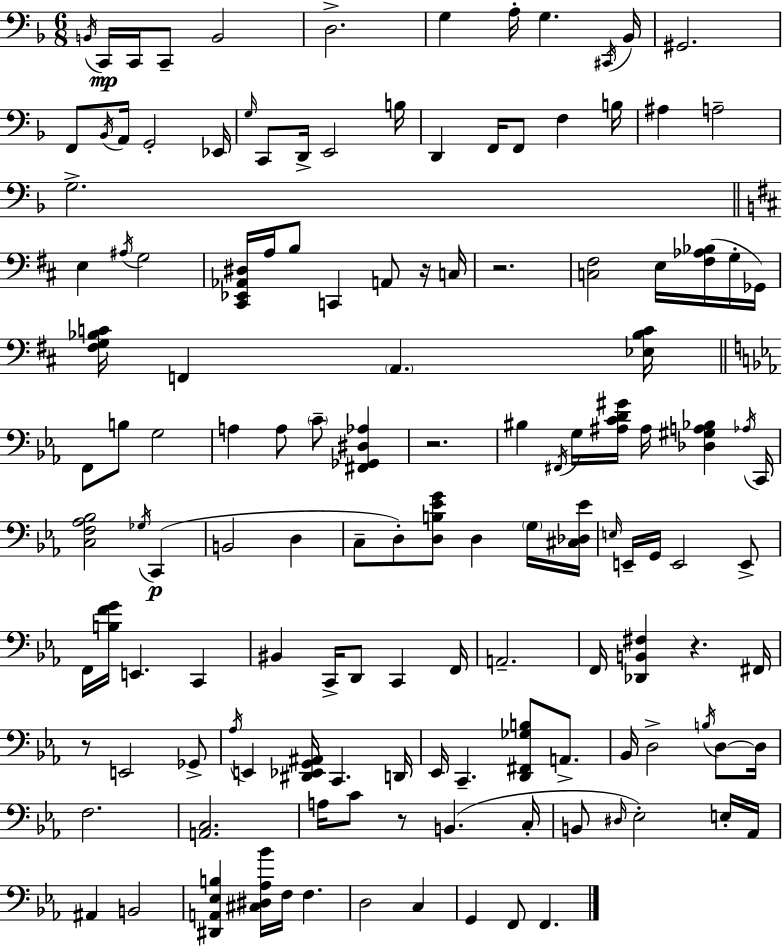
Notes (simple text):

{B2/s} C2/s C2/s C2/e B2/h D3/h. G3/q A3/s G3/q. {C#2/s} Bb2/s G#2/h. F2/e {Bb2/s} A2/s G2/h Eb2/s {G3/s} C2/e D2/s E2/h B3/s D2/q F2/s F2/e F3/q B3/s A#3/q A3/h G3/h. E3/q {A#3/s} G3/h [C#2,Eb2,Ab2,D#3]/s A3/s B3/e C2/q A2/e R/s C3/s R/h. [C3,F#3]/h E3/s [F#3,Ab3,Bb3]/s G3/s Gb2/s [F#3,G3,Bb3,C4]/s F2/q A2/q. [Eb3,Bb3,C4]/s F2/e B3/e G3/h A3/q A3/e C4/e [F#2,Gb2,D#3,Ab3]/q R/h. B#3/q {F#2/s} G3/s [A#3,C4,D4,G#4]/s A#3/s [Db3,G#3,A3,Bb3]/q {Ab3/s} C2/s [C3,F3,Ab3,Bb3]/h {Gb3/s} C2/q B2/h D3/q C3/e D3/e [D3,B3,Eb4,G4]/e D3/q G3/s [C#3,Db3,Eb4]/s {E3/s} E2/s G2/s E2/h E2/e F2/s [B3,F4,G4]/s E2/q. C2/q B#2/q C2/s D2/e C2/q F2/s A2/h. F2/s [Db2,B2,F#3]/q R/q. F#2/s R/e E2/h Gb2/e {Ab3/s} E2/q [D#2,Eb2,G2,A#2]/s C2/q. D2/s Eb2/s C2/q. [D2,F#2,Gb3,B3]/e A2/e. Bb2/s D3/h {B3/s} D3/e D3/s F3/h. [A2,C3]/h. A3/s C4/e R/e B2/q. C3/s B2/e {D#3/s} Eb3/h E3/s Ab2/s A#2/q B2/h [D#2,A2,Eb3,B3]/q [C#3,D#3,Ab3,Bb4]/s F3/s F3/q. D3/h C3/q G2/q F2/e F2/q.